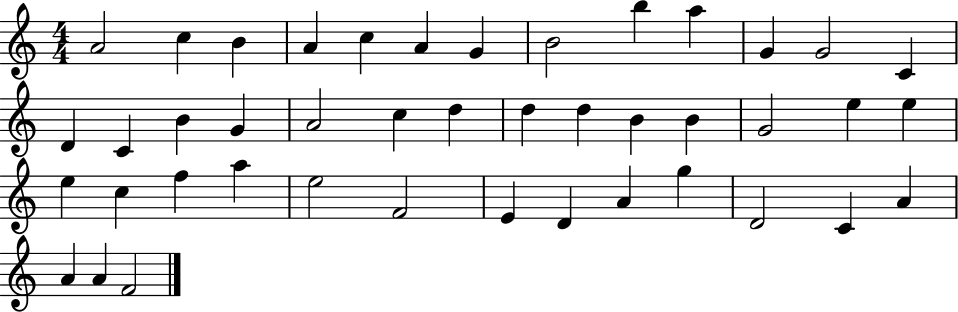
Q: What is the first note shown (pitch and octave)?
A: A4